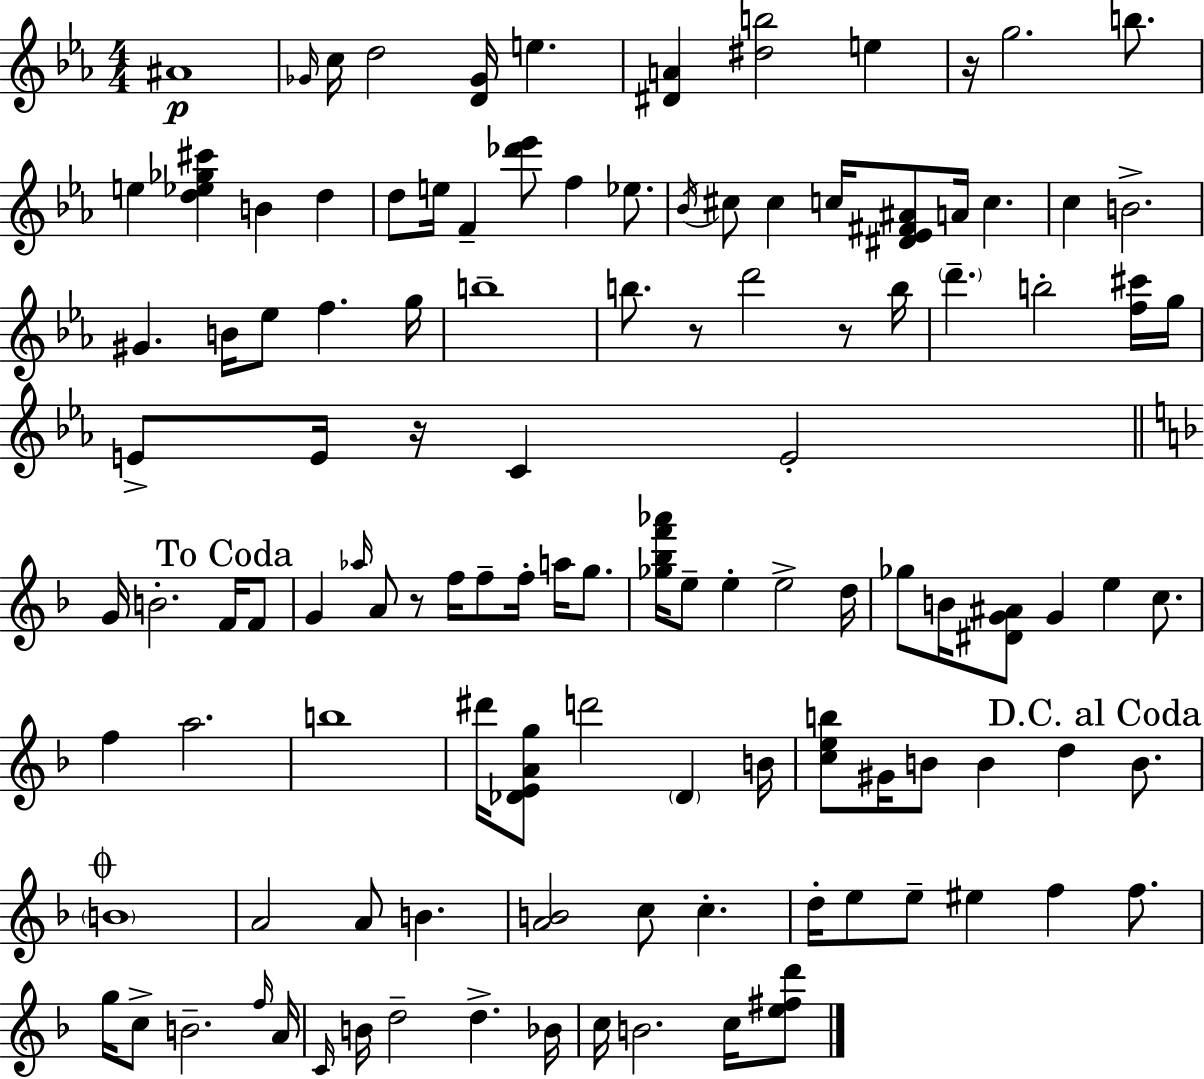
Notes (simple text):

A#4/w {Gb4/s} C5/s D5/h [D4,Gb4]/s E5/q. [D#4,A4]/q [D#5,B5]/h E5/q R/s G5/h. B5/e. E5/q [D5,Eb5,Gb5,C#6]/q B4/q D5/q D5/e E5/s F4/q [Db6,Eb6]/e F5/q Eb5/e. {Bb4/s} C#5/e C#5/q C5/s [D#4,Eb4,F#4,A#4]/e A4/s C5/q. C5/q B4/h. G#4/q. B4/s Eb5/e F5/q. G5/s B5/w B5/e. R/e D6/h R/e B5/s D6/q. B5/h [F5,C#6]/s G5/s E4/e E4/s R/s C4/q E4/h G4/s B4/h. F4/s F4/e G4/q {Ab5/s} A4/e R/e F5/s F5/e F5/s A5/s G5/e. [Gb5,Bb5,F6,Ab6]/s E5/e E5/q E5/h D5/s Gb5/e B4/s [D#4,G4,A#4]/e G4/q E5/q C5/e. F5/q A5/h. B5/w D#6/s [Db4,E4,A4,G5]/e D6/h Db4/q B4/s [C5,E5,B5]/e G#4/s B4/e B4/q D5/q B4/e. B4/w A4/h A4/e B4/q. [A4,B4]/h C5/e C5/q. D5/s E5/e E5/e E#5/q F5/q F5/e. G5/s C5/e B4/h. {F5/s} A4/s {C4/s} B4/s D5/h D5/q. Bb4/s C5/s B4/h. C5/s [E5,F#5,D6]/e